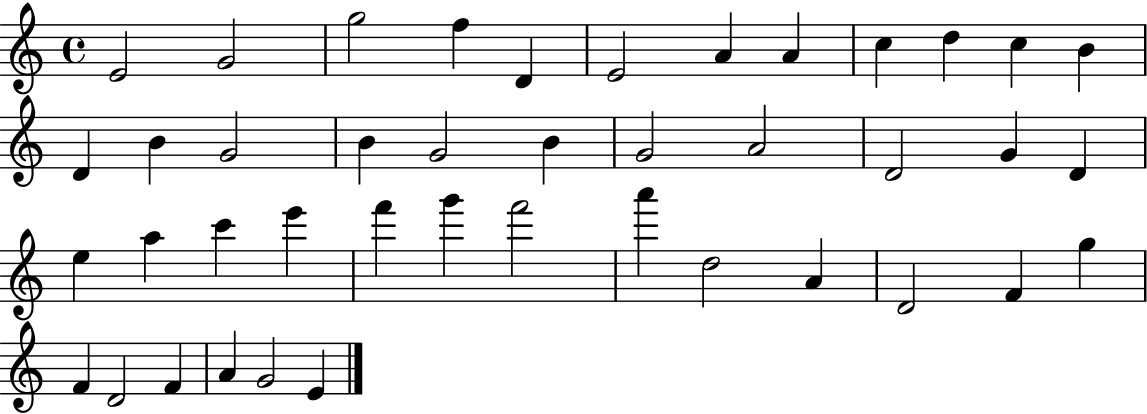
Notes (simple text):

E4/h G4/h G5/h F5/q D4/q E4/h A4/q A4/q C5/q D5/q C5/q B4/q D4/q B4/q G4/h B4/q G4/h B4/q G4/h A4/h D4/h G4/q D4/q E5/q A5/q C6/q E6/q F6/q G6/q F6/h A6/q D5/h A4/q D4/h F4/q G5/q F4/q D4/h F4/q A4/q G4/h E4/q